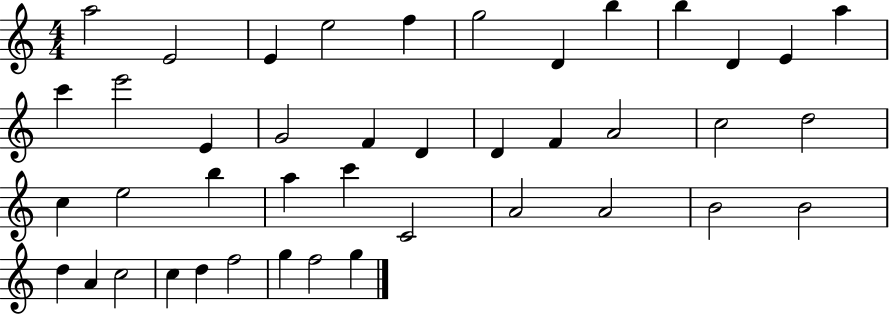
{
  \clef treble
  \numericTimeSignature
  \time 4/4
  \key c \major
  a''2 e'2 | e'4 e''2 f''4 | g''2 d'4 b''4 | b''4 d'4 e'4 a''4 | \break c'''4 e'''2 e'4 | g'2 f'4 d'4 | d'4 f'4 a'2 | c''2 d''2 | \break c''4 e''2 b''4 | a''4 c'''4 c'2 | a'2 a'2 | b'2 b'2 | \break d''4 a'4 c''2 | c''4 d''4 f''2 | g''4 f''2 g''4 | \bar "|."
}